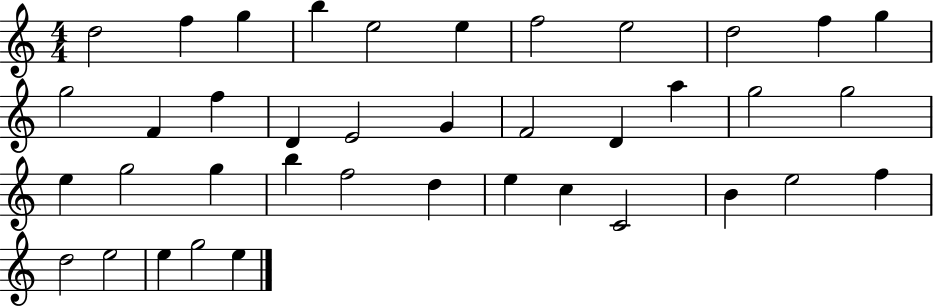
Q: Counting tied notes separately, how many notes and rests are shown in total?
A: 39